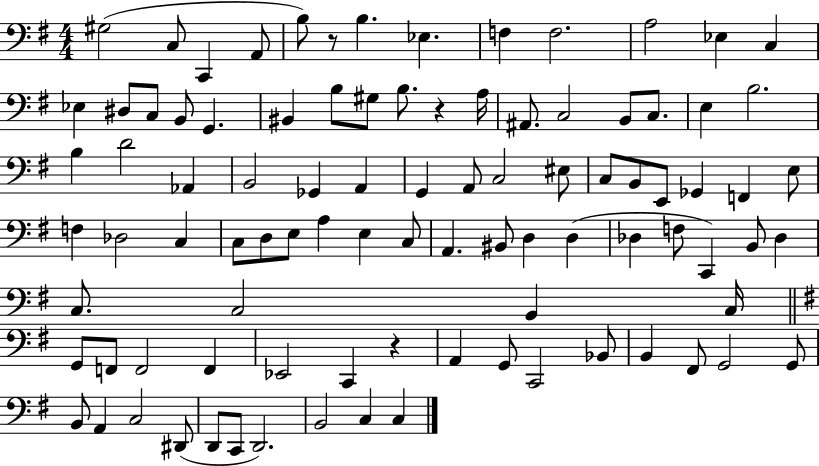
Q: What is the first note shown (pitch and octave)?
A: G#3